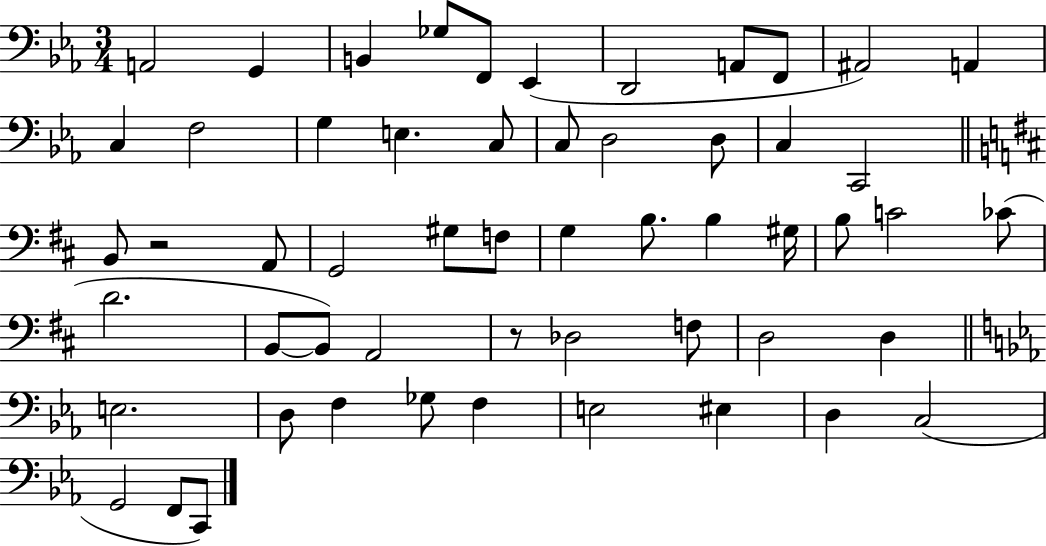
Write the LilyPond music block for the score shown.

{
  \clef bass
  \numericTimeSignature
  \time 3/4
  \key ees \major
  a,2 g,4 | b,4 ges8 f,8 ees,4( | d,2 a,8 f,8 | ais,2) a,4 | \break c4 f2 | g4 e4. c8 | c8 d2 d8 | c4 c,2 | \break \bar "||" \break \key b \minor b,8 r2 a,8 | g,2 gis8 f8 | g4 b8. b4 gis16 | b8 c'2 ces'8( | \break d'2. | b,8~ b,8) a,2 | r8 des2 f8 | d2 d4 | \break \bar "||" \break \key ees \major e2. | d8 f4 ges8 f4 | e2 eis4 | d4 c2( | \break g,2 f,8 c,8) | \bar "|."
}